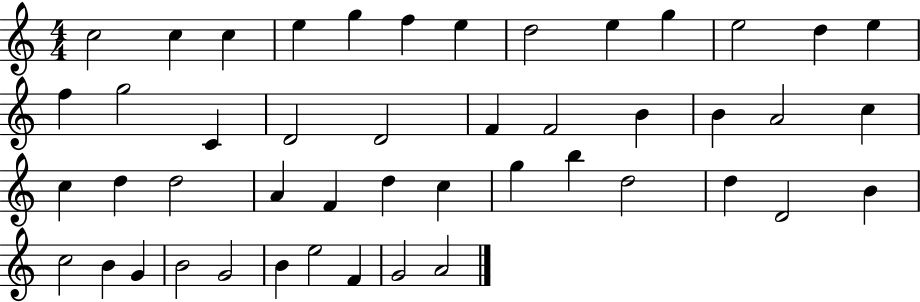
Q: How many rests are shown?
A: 0